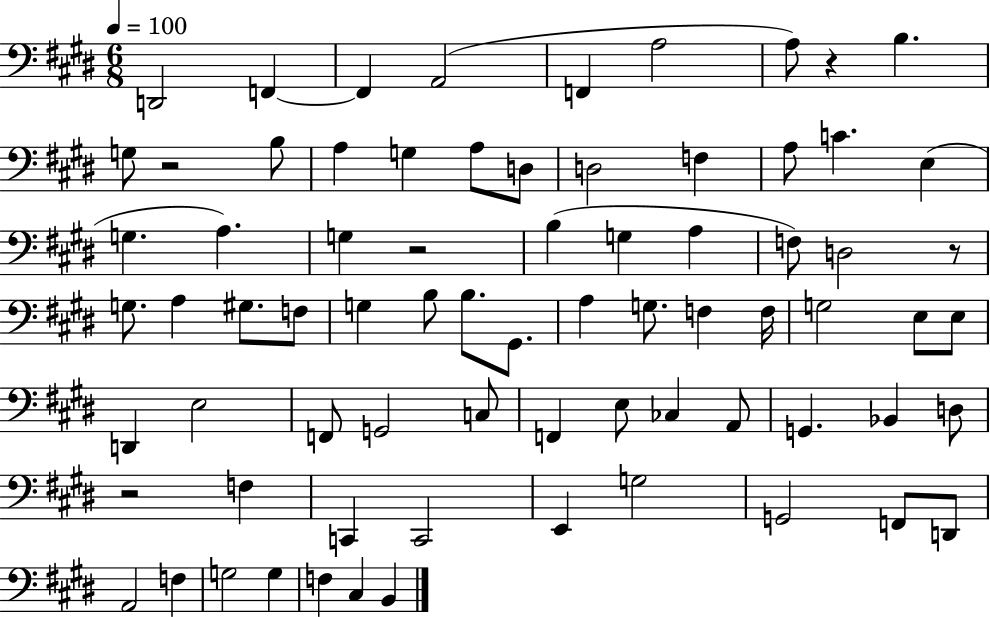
D2/h F2/q F2/q A2/h F2/q A3/h A3/e R/q B3/q. G3/e R/h B3/e A3/q G3/q A3/e D3/e D3/h F3/q A3/e C4/q. E3/q G3/q. A3/q. G3/q R/h B3/q G3/q A3/q F3/e D3/h R/e G3/e. A3/q G#3/e. F3/e G3/q B3/e B3/e. G#2/e. A3/q G3/e. F3/q F3/s G3/h E3/e E3/e D2/q E3/h F2/e G2/h C3/e F2/q E3/e Cb3/q A2/e G2/q. Bb2/q D3/e R/h F3/q C2/q C2/h E2/q G3/h G2/h F2/e D2/e A2/h F3/q G3/h G3/q F3/q C#3/q B2/q